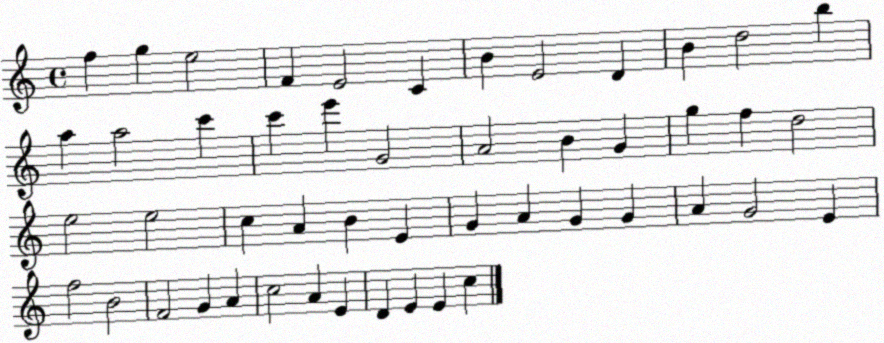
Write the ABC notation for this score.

X:1
T:
M:C
L:1/8
K:C
f2 g2 e4 | F2 E4 C2 | B2 E4 D2 | B2 d4 b2 |
a2 a4 c'2 | c'2 e'2 G4 | A4 B2 G2 | g2 f2 d4 |
e4 e4 | c2 A2 B2 E2 | G2 A2 G2 G2 | A2 G4 E2 |
f4 B4 | F4 G2 A2 | c4 A2 E2 | D2 E2 E2 c2 |]